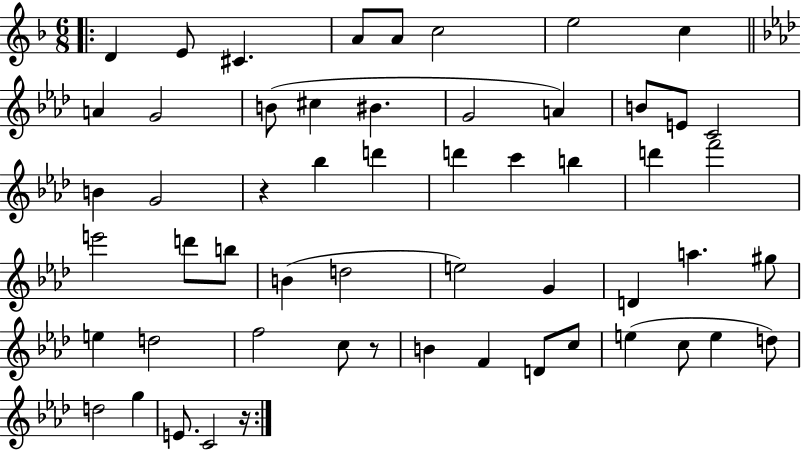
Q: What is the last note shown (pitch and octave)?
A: C4